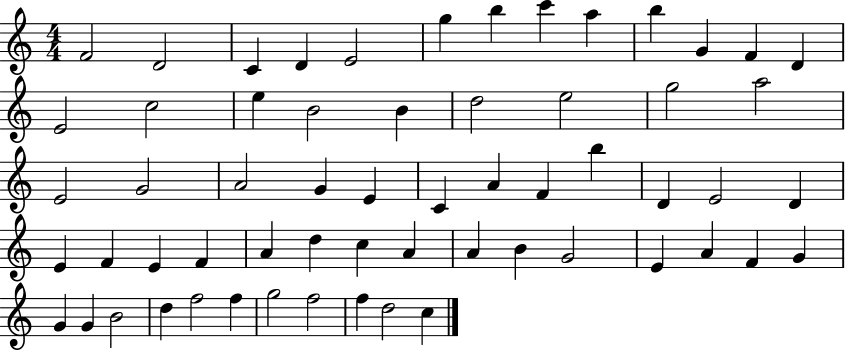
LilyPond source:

{
  \clef treble
  \numericTimeSignature
  \time 4/4
  \key c \major
  f'2 d'2 | c'4 d'4 e'2 | g''4 b''4 c'''4 a''4 | b''4 g'4 f'4 d'4 | \break e'2 c''2 | e''4 b'2 b'4 | d''2 e''2 | g''2 a''2 | \break e'2 g'2 | a'2 g'4 e'4 | c'4 a'4 f'4 b''4 | d'4 e'2 d'4 | \break e'4 f'4 e'4 f'4 | a'4 d''4 c''4 a'4 | a'4 b'4 g'2 | e'4 a'4 f'4 g'4 | \break g'4 g'4 b'2 | d''4 f''2 f''4 | g''2 f''2 | f''4 d''2 c''4 | \break \bar "|."
}